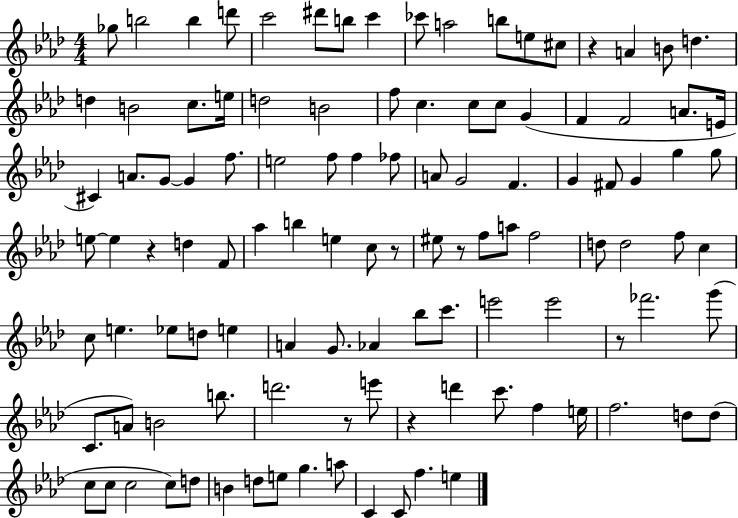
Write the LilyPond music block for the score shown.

{
  \clef treble
  \numericTimeSignature
  \time 4/4
  \key aes \major
  ges''8 b''2 b''4 d'''8 | c'''2 dis'''8 b''8 c'''4 | ces'''8 a''2 b''8 e''8 cis''8 | r4 a'4 b'8 d''4. | \break d''4 b'2 c''8. e''16 | d''2 b'2 | f''8 c''4. c''8 c''8 g'4( | f'4 f'2 a'8. e'16 | \break cis'4) a'8. g'8~ g'4 f''8. | e''2 f''8 f''4 fes''8 | a'8 g'2 f'4. | g'4 fis'8 g'4 g''4 g''8 | \break e''8~ e''4 r4 d''4 f'8 | aes''4 b''4 e''4 c''8 r8 | eis''8 r8 f''8 a''8 f''2 | d''8 d''2 f''8 c''4 | \break c''8 e''4. ees''8 d''8 e''4 | a'4 g'8. aes'4 bes''8 c'''8. | e'''2 e'''2 | r8 fes'''2. g'''8( | \break c'8. a'8) b'2 b''8. | d'''2. r8 e'''8 | r4 d'''4 c'''8. f''4 e''16 | f''2. d''8 d''8( | \break c''8 c''8 c''2 c''8) d''8 | b'4 d''8 e''8 g''4. a''8 | c'4 c'8 f''4. e''4 | \bar "|."
}